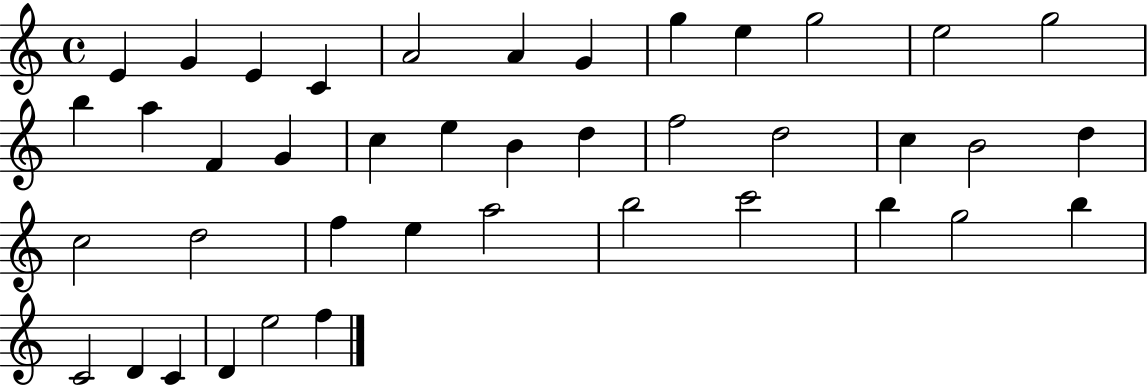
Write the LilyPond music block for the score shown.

{
  \clef treble
  \time 4/4
  \defaultTimeSignature
  \key c \major
  e'4 g'4 e'4 c'4 | a'2 a'4 g'4 | g''4 e''4 g''2 | e''2 g''2 | \break b''4 a''4 f'4 g'4 | c''4 e''4 b'4 d''4 | f''2 d''2 | c''4 b'2 d''4 | \break c''2 d''2 | f''4 e''4 a''2 | b''2 c'''2 | b''4 g''2 b''4 | \break c'2 d'4 c'4 | d'4 e''2 f''4 | \bar "|."
}